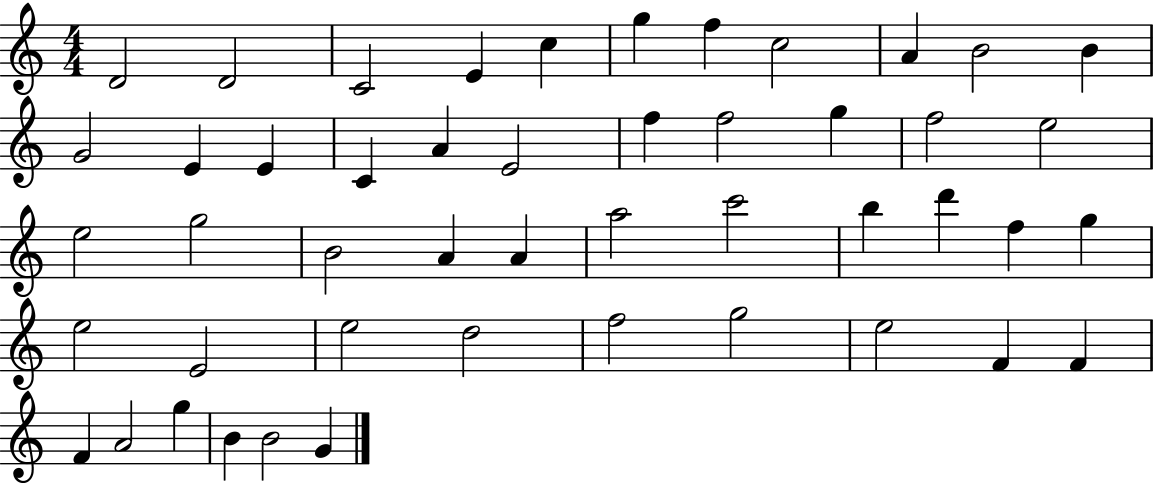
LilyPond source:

{
  \clef treble
  \numericTimeSignature
  \time 4/4
  \key c \major
  d'2 d'2 | c'2 e'4 c''4 | g''4 f''4 c''2 | a'4 b'2 b'4 | \break g'2 e'4 e'4 | c'4 a'4 e'2 | f''4 f''2 g''4 | f''2 e''2 | \break e''2 g''2 | b'2 a'4 a'4 | a''2 c'''2 | b''4 d'''4 f''4 g''4 | \break e''2 e'2 | e''2 d''2 | f''2 g''2 | e''2 f'4 f'4 | \break f'4 a'2 g''4 | b'4 b'2 g'4 | \bar "|."
}